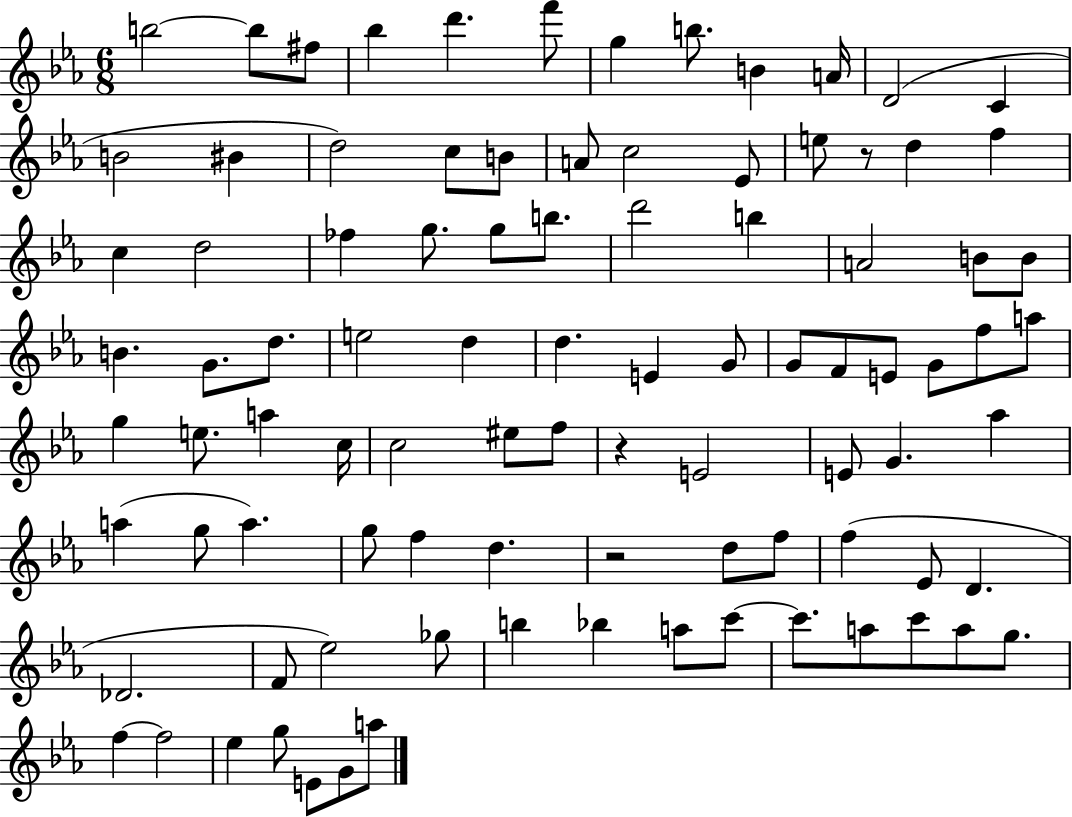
X:1
T:
M:6/8
L:1/8
K:Eb
=b4- =b ^f | b2 d'3 f' | g2 =b3/2 =B2 =A/2 | (D4 C2 |
=B4 ^B2 | d4) c =B | =A c4 E | =e z d2 f2 |
c2 d4 | _f2 g3/2 g =b3/2 | d'4 =b2 | =A4 =B =B |
=B3 G3/2 d3/2 | =e4 d2 | d3 =E2 G | G F =E G f =a |
g2 =e3/2 =a2 c/2 | c4 ^e f | z2 =E4 | =E G3 a2 |
(=a2 g =a3) | g f2 d3 | z4 d f | (f2 E D3 |
_D6 | F e4) _g | =b2 _b2 =a c'- | c'3/2 =a c' =a g3/2 |
f2- f4 | e2 g =E G =a |]